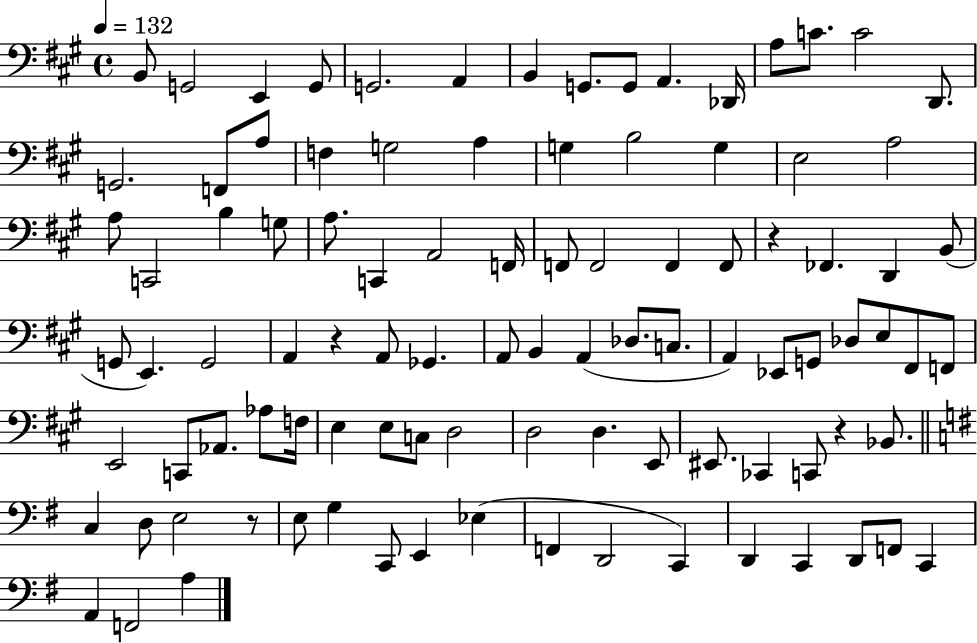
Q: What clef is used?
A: bass